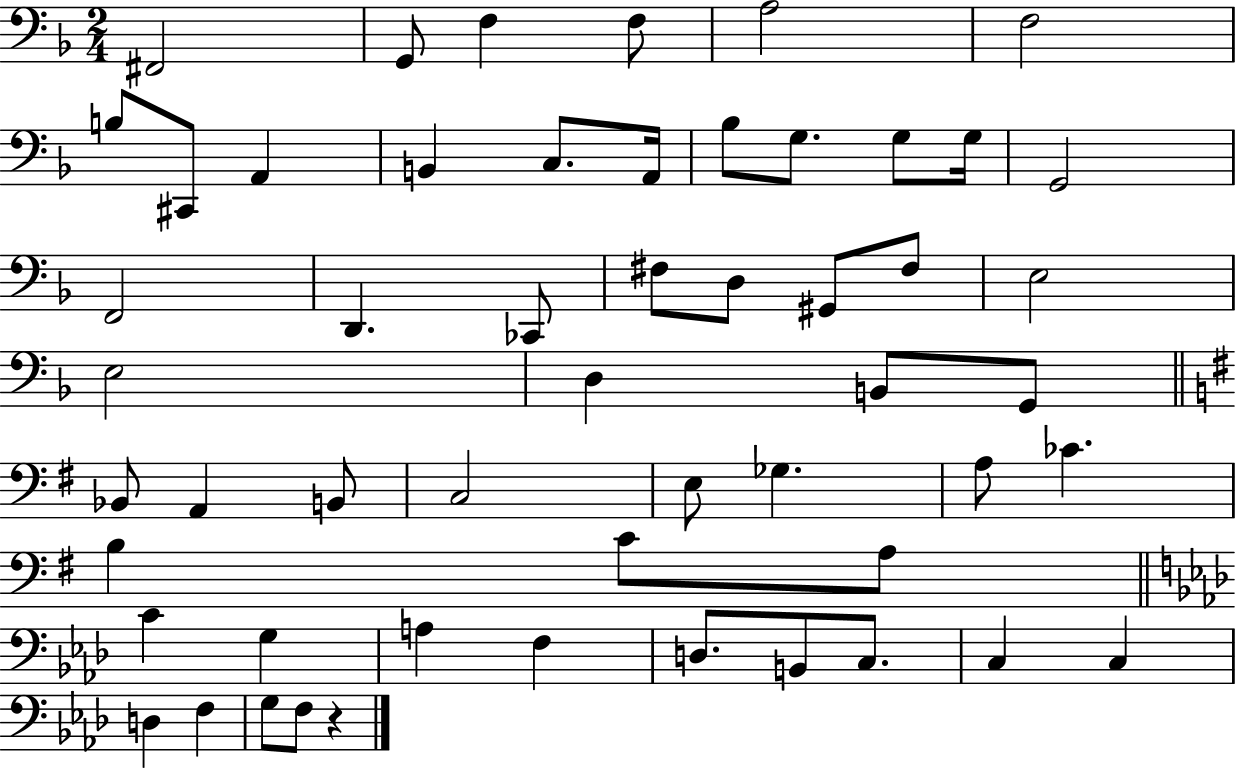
X:1
T:
M:2/4
L:1/8
K:F clef=bass
^F,,4 | G,, F,2 F, | A,4 | F,4 |
=B, ^C,, A,,2 | =B,,2 C,3/2 A,,/2 | B, G,3/2 G, G,/2 | G,,4 |
F,,4 | D,,3 _C,, | ^F, D, ^G,, ^F, | E,4 |
E,4 | D,2 =B,, G,, ||
K:G clef=bass
_B,, A,,2 =B,, | C,4 | E, _G,3 | A, _C3 |
B,2 C A, ||
K:Ab clef=bass
C2 G,2 | =A,2 F,2 | =D,3/2 =B,, C,3/2 | C,2 C,2 |
=D,2 F,2 | G, F, z2 |]